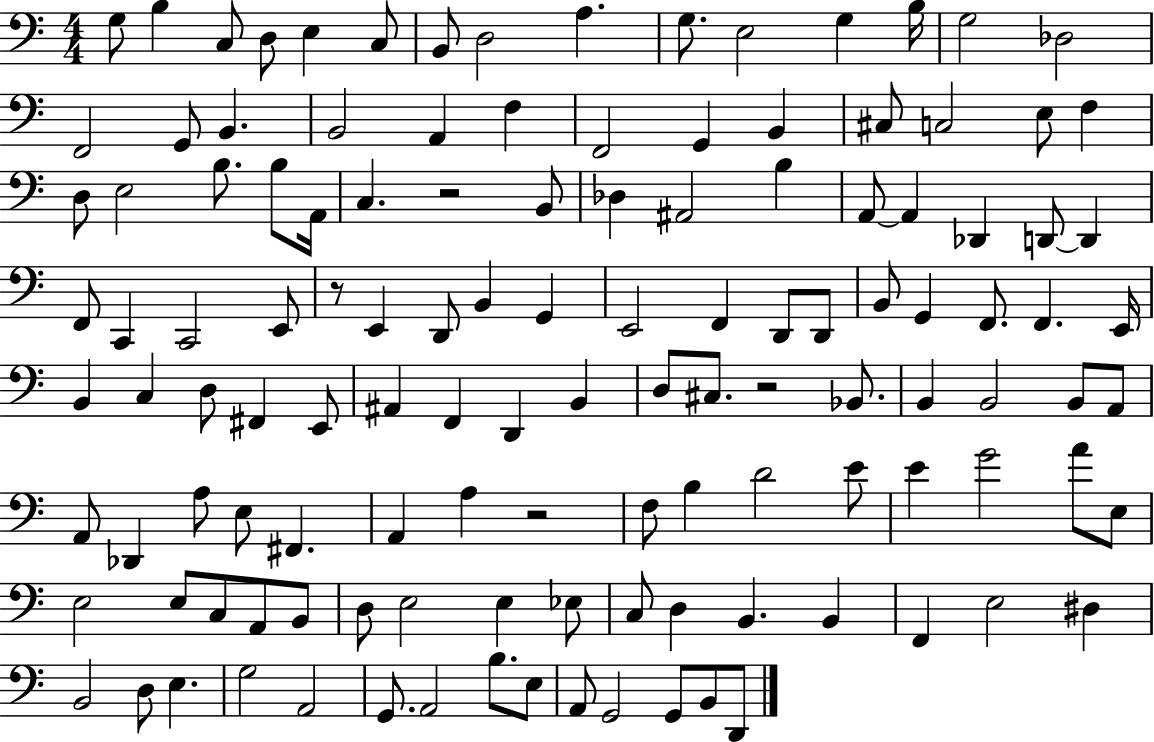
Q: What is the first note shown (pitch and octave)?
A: G3